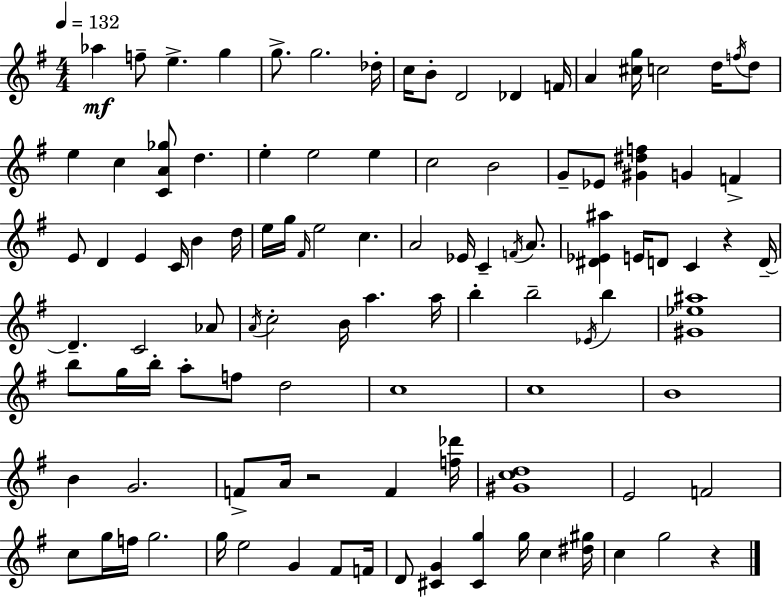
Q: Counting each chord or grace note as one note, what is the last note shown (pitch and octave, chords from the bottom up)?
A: G5